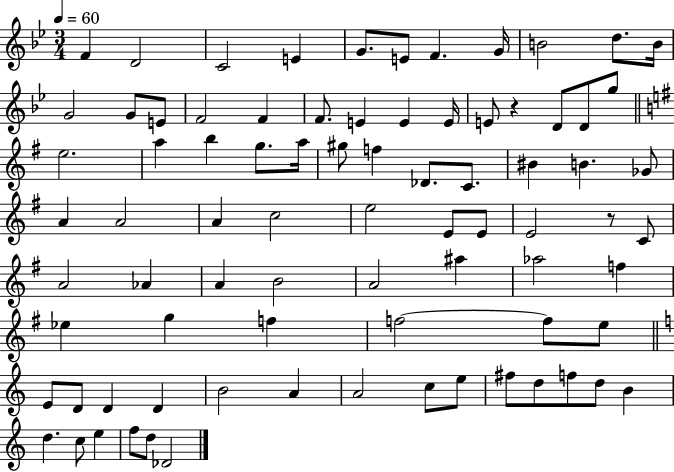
F4/q D4/h C4/h E4/q G4/e. E4/e F4/q. G4/s B4/h D5/e. B4/s G4/h G4/e E4/e F4/h F4/q F4/e. E4/q E4/q E4/s E4/e R/q D4/e D4/e G5/e E5/h. A5/q B5/q G5/e. A5/s G#5/e F5/q Db4/e. C4/e. B#4/q B4/q. Gb4/e A4/q A4/h A4/q C5/h E5/h E4/e E4/e E4/h R/e C4/e A4/h Ab4/q A4/q B4/h A4/h A#5/q Ab5/h F5/q Eb5/q G5/q F5/q F5/h F5/e E5/e E4/e D4/e D4/q D4/q B4/h A4/q A4/h C5/e E5/e F#5/e D5/e F5/e D5/e B4/q D5/q. C5/e E5/q F5/e D5/e Db4/h